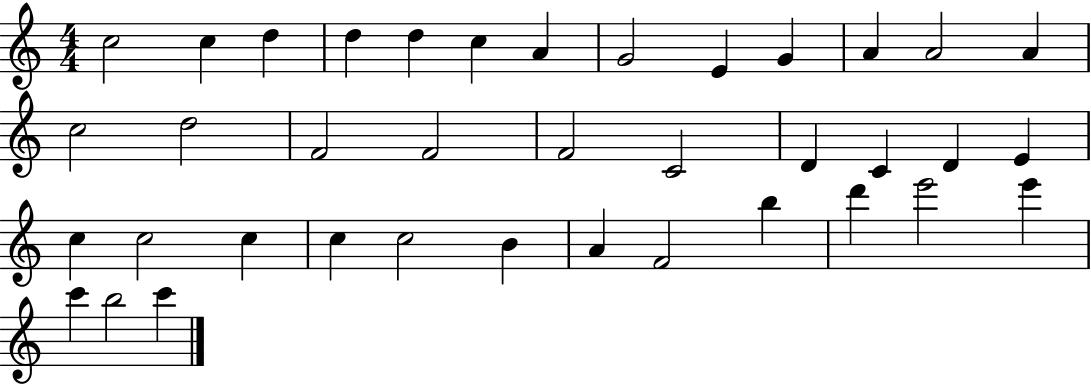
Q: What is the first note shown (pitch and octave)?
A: C5